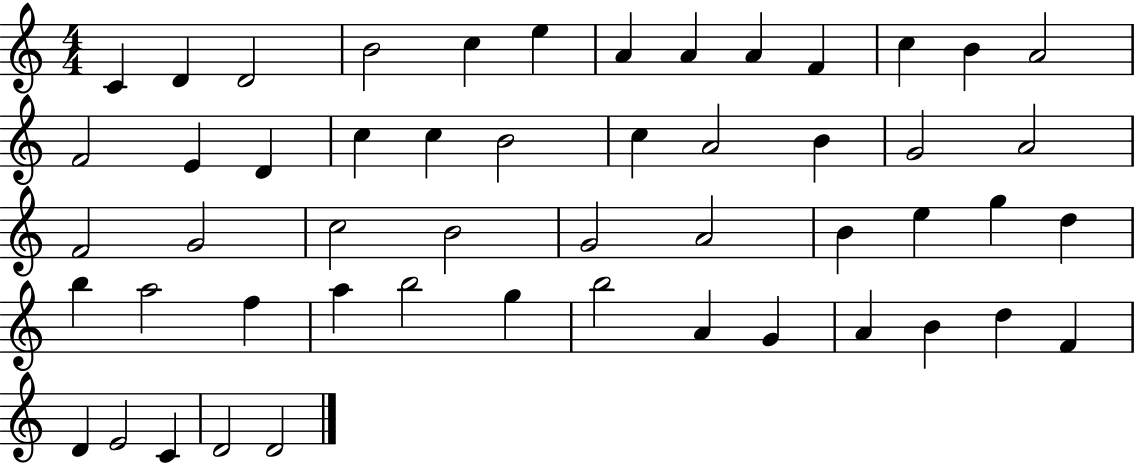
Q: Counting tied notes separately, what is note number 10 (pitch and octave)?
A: F4